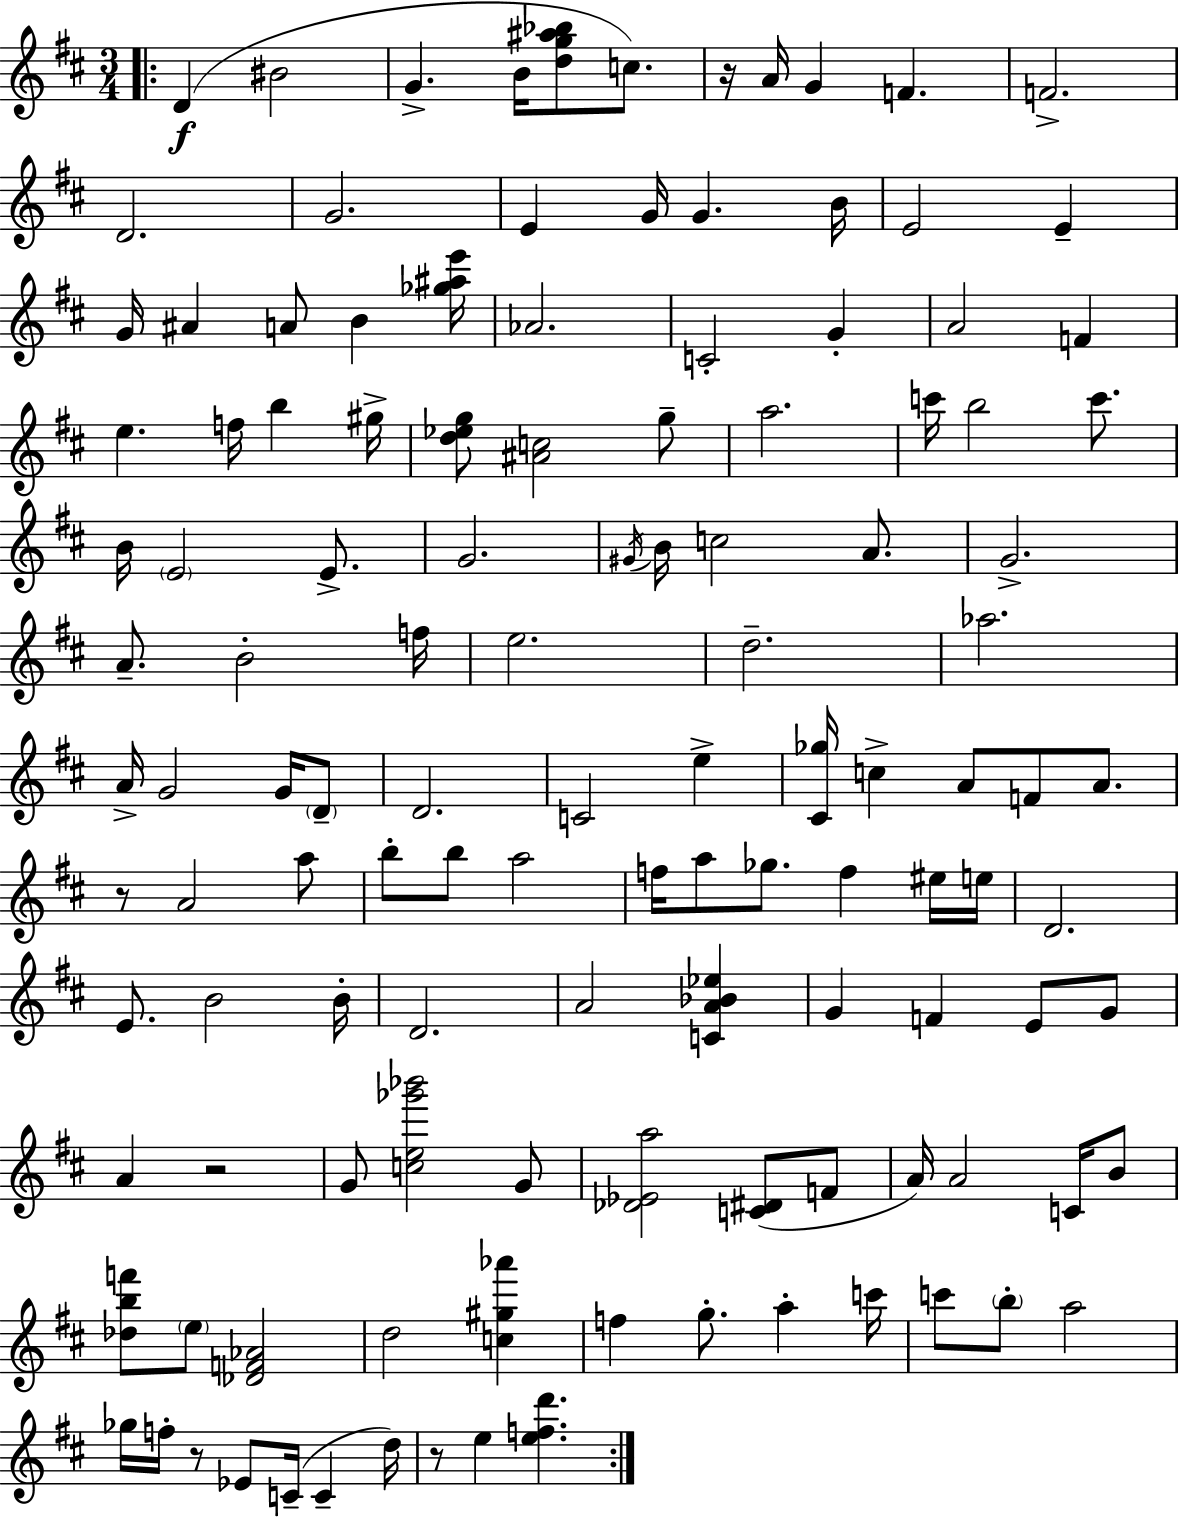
X:1
T:
M:3/4
L:1/8
K:D
|: (!f!D2 ^B4 | !accent!G3 B/2 [dg^a_b] =c3/2) | z/2 A/2 G2 =F3 | !accent!=F6 |
D6 | G6 | E2 G/2 G3 B/2 | E4 !tenuto!E2 |
G/2 ^A2 =A B2 [_g^ae']/2 | _A6 | .=C4 .G2 | A4 =F2 |
e3 =f/2 b2 !accent!^g/2 | [d_eg] [^A=c]4 !tenuto!g | a6 | =c'/2 b4 =c'3/2 |
B/2 E4 !accent!E3/2 | G6 | {/^G/2} B/2 =c4 A3/2 | !accent!G6 |
!tenuto!A3/2 .B4 =f/2 | e6 | !tenuto!d6 | _a6 |
!accent!A/2 G4 G/2 !tenuto!D | D6 | =C4 !accent!e2 | [C_g]/2 !accent!=c2 A =F A3/2 |
z A4 a | .b b a4 | =f/2 a _g3/2 =f2 ^e/2 =e/2 | D6 |
E3/2 B4 .B/2 | D6 | A4 [=CA_B_e]2 | G2 =F2 E G |
A2 z4 | G [=ce_g'_b']4 =G | [_D_Ea]4 ([=C^D] =F | A/2) A4 =C/2 B |
[_db=f'] e [_D=F_A]4 | d4 [=c^g_a']2 | =f2 .g3/2 .a2 =c'/2 | =c' .b a4 |
_g/2 .=f/2 z _E (!tenuto!=C/2 !tenuto!=C2 d/2) | z e2 [e=fd']3 :|